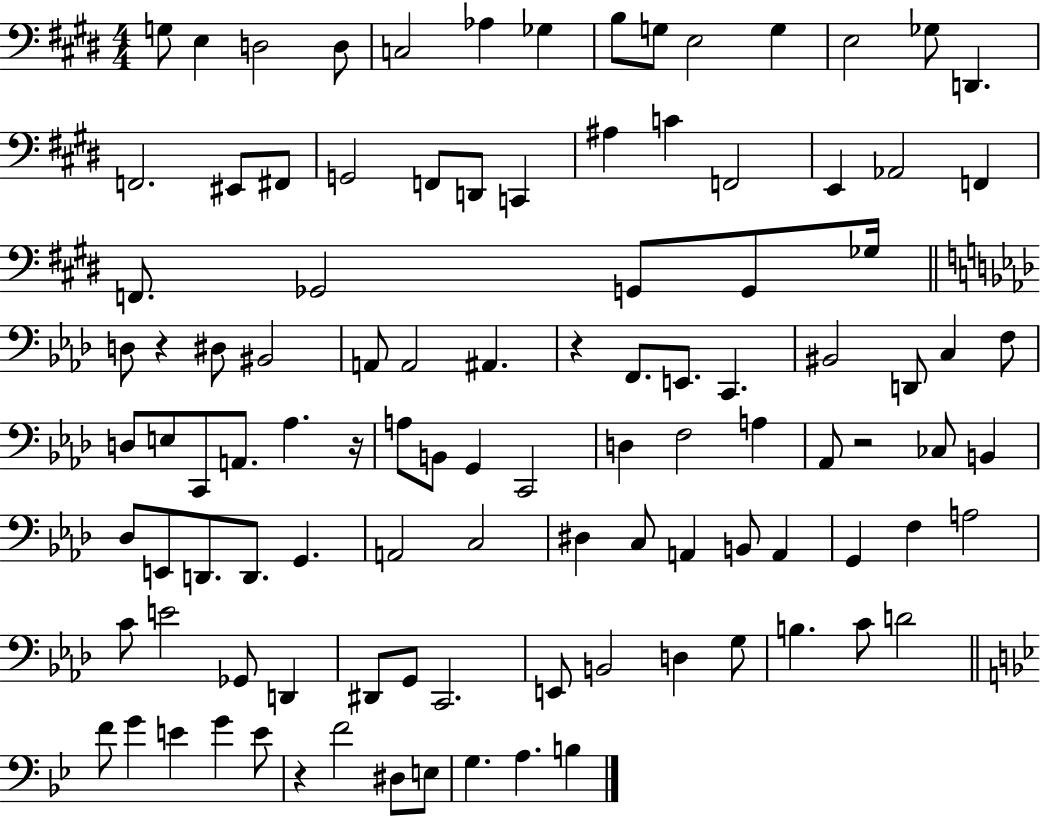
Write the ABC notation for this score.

X:1
T:
M:4/4
L:1/8
K:E clef=bass
=G, E,2 =D,4 =D, | =C,4 _A,2 _G,2 | B, =G, E,4 =G,2 | E,4 _G, =D,,3 |
=F,,6 ^E,, ^F,, | =G,,4 =F,, =D,, =C,,2 | ^A,2 =C2 =F,,4 | E,,2 _A,,4 =F,,2 |
=F,,3/2 _G,,4 =G,, =G,, _G,/2 ||
K:Ab clef=bass
=D, z2 ^D, ^B,,4 | =A,, =A,,4 ^A,,3 | z2 F,,3/2 =E,,3/2 C,,3 | ^B,,4 =D,, C,2 F, |
=D, =E, C,, =A,,3/2 _A,3 z/2 | =A, =B,, G,,2 C,,4 | =D,2 F,4 =A,2 | A,, z4 _C, =B,,2 |
D, =E,, =D,,3/2 =D,,3/2 G,,3 | =A,,4 C,4 | ^D,2 C, =A,,2 =B,, =A,,2 | G,,2 F,2 =A,4 |
C =E4 _G,, =D,,2 | ^D,, G,, C,,6 | =E,, =B,,4 =D,2 G, | =B,3 C =D4 ||
K:Gm clef=bass
F G2 =E2 G2 =E | z2 F4 ^D, =E, | G,3 A,3 =B,2 |]